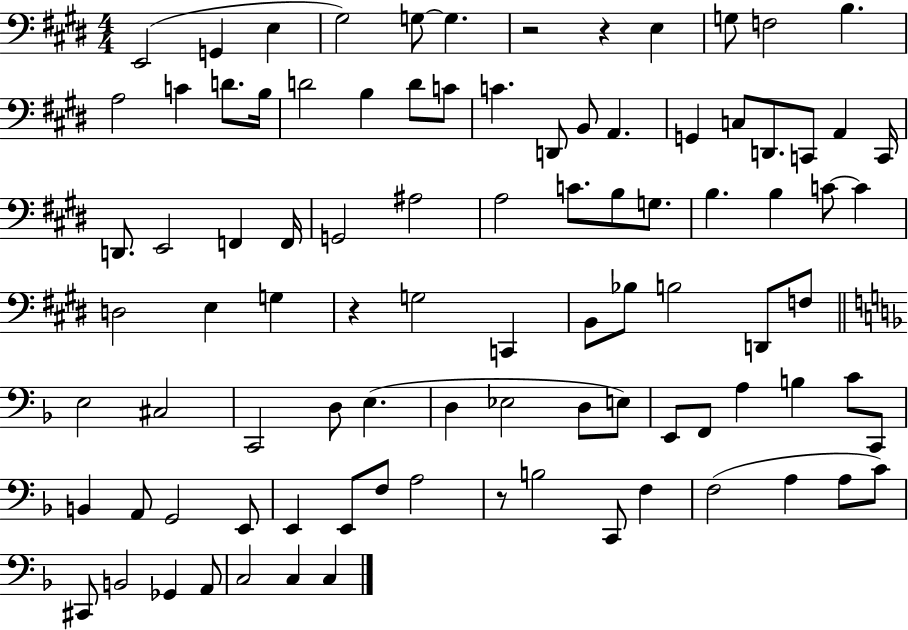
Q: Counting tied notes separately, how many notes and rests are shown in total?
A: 93